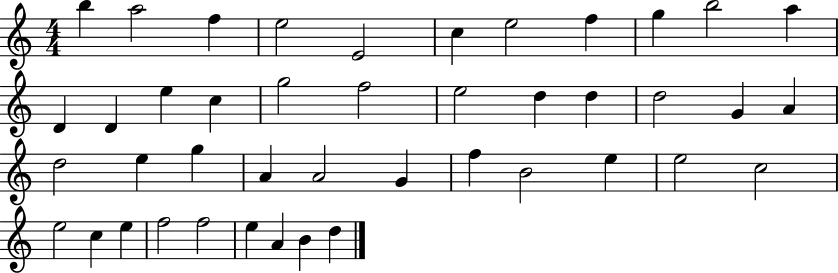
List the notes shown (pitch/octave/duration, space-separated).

B5/q A5/h F5/q E5/h E4/h C5/q E5/h F5/q G5/q B5/h A5/q D4/q D4/q E5/q C5/q G5/h F5/h E5/h D5/q D5/q D5/h G4/q A4/q D5/h E5/q G5/q A4/q A4/h G4/q F5/q B4/h E5/q E5/h C5/h E5/h C5/q E5/q F5/h F5/h E5/q A4/q B4/q D5/q